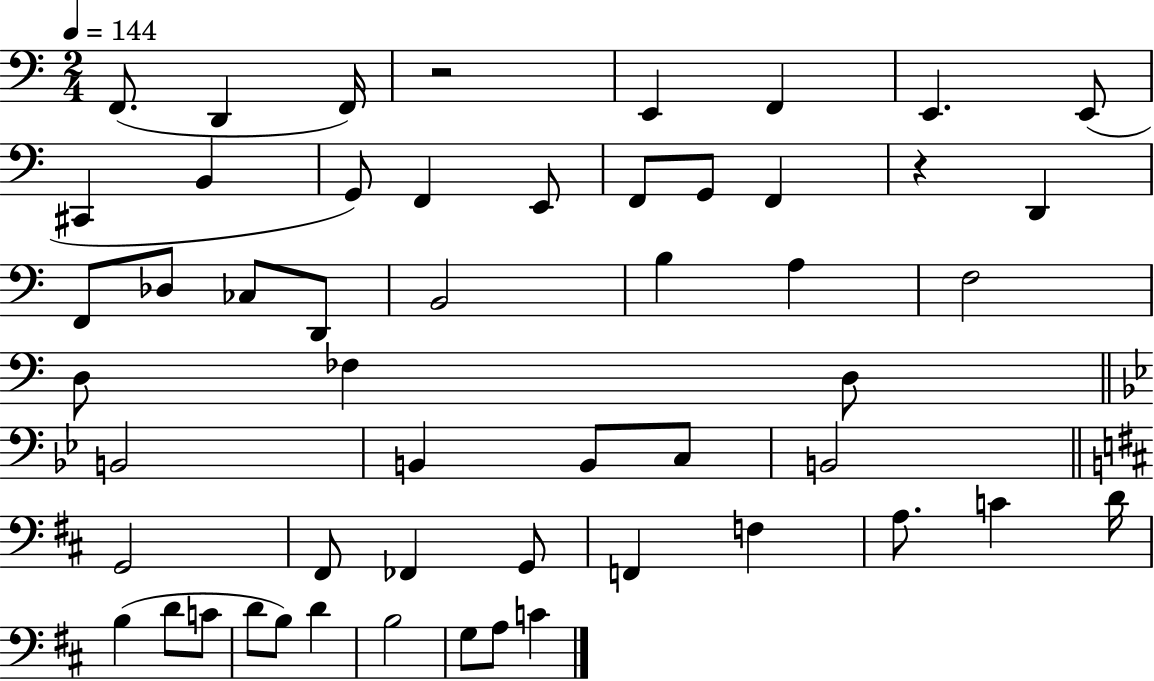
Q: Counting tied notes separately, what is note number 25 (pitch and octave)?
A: D3